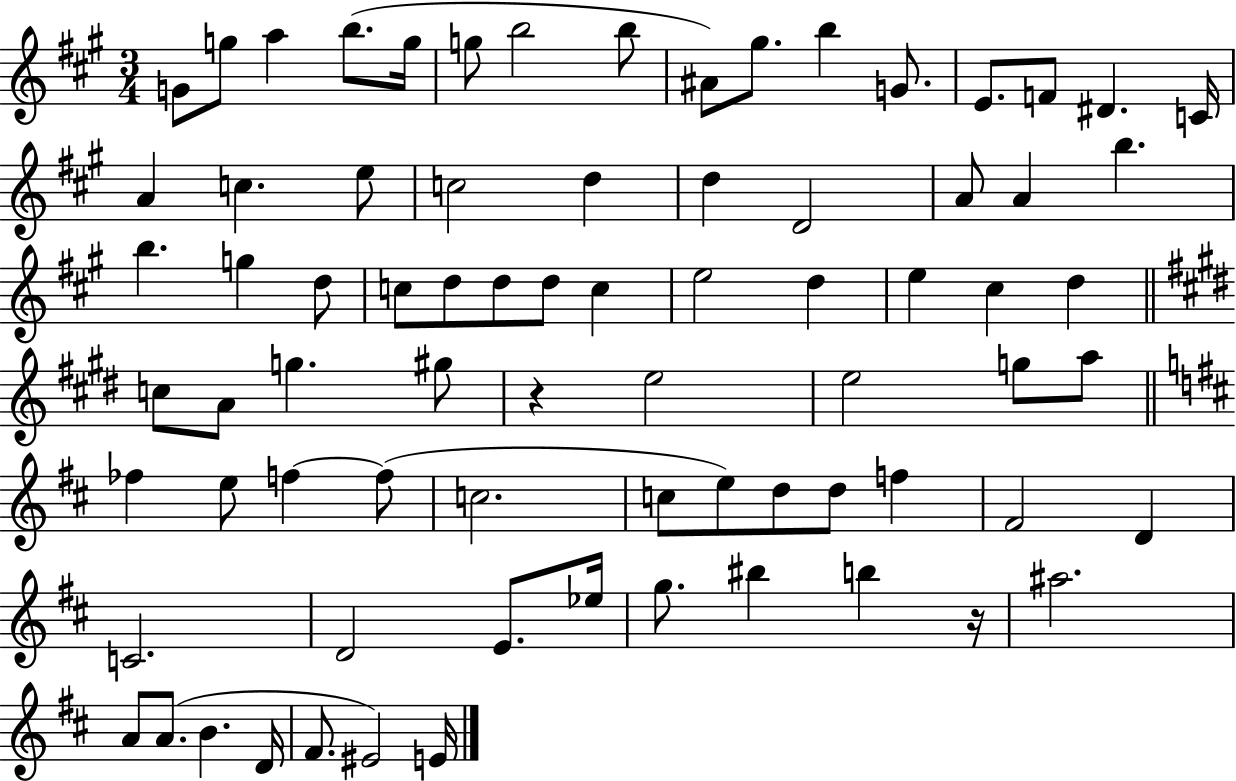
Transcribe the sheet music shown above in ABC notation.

X:1
T:
M:3/4
L:1/8
K:A
=G =g a2 (b3/2 =g/2 | =g b4 b | ^A) g3/2 b2 =G3/2 | E3/2 =F ^D3 =C/2 |
A2 =c3 e | =c4 d2 | d2 D4 | A A2 b3 |
b3 =g2 d | =c d d d =c2 | e4 d2 | e2 c2 d2 ||
K:E
=c A =g3 ^g | z2 e4 | e4 =g a ||
K:D
_f2 e =f2- (=f | =c6 | =c e) d d =f2 | F4 D2 |
=C6 | D4 E3/2 _e/2 | g3/2 ^b2 =b2 z/2 | ^a6 |
A (A3/2 B3 D/2 | F3/2 ^E4) =E/2 |]